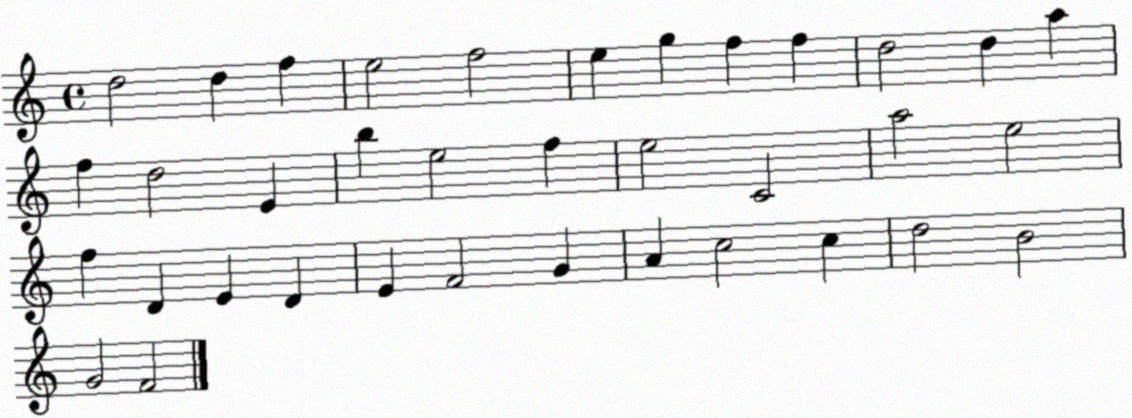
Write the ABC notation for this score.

X:1
T:
M:C
L:1/8
K:C
d4 d2 f2 | e4 f4 | e2 g2 f2 f2 | d4 d2 a2 |
f2 d4 E2 | b2 e4 f2 | e4 C4 | a4 e4 |
f2 D2 E2 D2 | E2 F4 G2 | A2 c4 c2 | d4 B4 |
G4 F4 |]